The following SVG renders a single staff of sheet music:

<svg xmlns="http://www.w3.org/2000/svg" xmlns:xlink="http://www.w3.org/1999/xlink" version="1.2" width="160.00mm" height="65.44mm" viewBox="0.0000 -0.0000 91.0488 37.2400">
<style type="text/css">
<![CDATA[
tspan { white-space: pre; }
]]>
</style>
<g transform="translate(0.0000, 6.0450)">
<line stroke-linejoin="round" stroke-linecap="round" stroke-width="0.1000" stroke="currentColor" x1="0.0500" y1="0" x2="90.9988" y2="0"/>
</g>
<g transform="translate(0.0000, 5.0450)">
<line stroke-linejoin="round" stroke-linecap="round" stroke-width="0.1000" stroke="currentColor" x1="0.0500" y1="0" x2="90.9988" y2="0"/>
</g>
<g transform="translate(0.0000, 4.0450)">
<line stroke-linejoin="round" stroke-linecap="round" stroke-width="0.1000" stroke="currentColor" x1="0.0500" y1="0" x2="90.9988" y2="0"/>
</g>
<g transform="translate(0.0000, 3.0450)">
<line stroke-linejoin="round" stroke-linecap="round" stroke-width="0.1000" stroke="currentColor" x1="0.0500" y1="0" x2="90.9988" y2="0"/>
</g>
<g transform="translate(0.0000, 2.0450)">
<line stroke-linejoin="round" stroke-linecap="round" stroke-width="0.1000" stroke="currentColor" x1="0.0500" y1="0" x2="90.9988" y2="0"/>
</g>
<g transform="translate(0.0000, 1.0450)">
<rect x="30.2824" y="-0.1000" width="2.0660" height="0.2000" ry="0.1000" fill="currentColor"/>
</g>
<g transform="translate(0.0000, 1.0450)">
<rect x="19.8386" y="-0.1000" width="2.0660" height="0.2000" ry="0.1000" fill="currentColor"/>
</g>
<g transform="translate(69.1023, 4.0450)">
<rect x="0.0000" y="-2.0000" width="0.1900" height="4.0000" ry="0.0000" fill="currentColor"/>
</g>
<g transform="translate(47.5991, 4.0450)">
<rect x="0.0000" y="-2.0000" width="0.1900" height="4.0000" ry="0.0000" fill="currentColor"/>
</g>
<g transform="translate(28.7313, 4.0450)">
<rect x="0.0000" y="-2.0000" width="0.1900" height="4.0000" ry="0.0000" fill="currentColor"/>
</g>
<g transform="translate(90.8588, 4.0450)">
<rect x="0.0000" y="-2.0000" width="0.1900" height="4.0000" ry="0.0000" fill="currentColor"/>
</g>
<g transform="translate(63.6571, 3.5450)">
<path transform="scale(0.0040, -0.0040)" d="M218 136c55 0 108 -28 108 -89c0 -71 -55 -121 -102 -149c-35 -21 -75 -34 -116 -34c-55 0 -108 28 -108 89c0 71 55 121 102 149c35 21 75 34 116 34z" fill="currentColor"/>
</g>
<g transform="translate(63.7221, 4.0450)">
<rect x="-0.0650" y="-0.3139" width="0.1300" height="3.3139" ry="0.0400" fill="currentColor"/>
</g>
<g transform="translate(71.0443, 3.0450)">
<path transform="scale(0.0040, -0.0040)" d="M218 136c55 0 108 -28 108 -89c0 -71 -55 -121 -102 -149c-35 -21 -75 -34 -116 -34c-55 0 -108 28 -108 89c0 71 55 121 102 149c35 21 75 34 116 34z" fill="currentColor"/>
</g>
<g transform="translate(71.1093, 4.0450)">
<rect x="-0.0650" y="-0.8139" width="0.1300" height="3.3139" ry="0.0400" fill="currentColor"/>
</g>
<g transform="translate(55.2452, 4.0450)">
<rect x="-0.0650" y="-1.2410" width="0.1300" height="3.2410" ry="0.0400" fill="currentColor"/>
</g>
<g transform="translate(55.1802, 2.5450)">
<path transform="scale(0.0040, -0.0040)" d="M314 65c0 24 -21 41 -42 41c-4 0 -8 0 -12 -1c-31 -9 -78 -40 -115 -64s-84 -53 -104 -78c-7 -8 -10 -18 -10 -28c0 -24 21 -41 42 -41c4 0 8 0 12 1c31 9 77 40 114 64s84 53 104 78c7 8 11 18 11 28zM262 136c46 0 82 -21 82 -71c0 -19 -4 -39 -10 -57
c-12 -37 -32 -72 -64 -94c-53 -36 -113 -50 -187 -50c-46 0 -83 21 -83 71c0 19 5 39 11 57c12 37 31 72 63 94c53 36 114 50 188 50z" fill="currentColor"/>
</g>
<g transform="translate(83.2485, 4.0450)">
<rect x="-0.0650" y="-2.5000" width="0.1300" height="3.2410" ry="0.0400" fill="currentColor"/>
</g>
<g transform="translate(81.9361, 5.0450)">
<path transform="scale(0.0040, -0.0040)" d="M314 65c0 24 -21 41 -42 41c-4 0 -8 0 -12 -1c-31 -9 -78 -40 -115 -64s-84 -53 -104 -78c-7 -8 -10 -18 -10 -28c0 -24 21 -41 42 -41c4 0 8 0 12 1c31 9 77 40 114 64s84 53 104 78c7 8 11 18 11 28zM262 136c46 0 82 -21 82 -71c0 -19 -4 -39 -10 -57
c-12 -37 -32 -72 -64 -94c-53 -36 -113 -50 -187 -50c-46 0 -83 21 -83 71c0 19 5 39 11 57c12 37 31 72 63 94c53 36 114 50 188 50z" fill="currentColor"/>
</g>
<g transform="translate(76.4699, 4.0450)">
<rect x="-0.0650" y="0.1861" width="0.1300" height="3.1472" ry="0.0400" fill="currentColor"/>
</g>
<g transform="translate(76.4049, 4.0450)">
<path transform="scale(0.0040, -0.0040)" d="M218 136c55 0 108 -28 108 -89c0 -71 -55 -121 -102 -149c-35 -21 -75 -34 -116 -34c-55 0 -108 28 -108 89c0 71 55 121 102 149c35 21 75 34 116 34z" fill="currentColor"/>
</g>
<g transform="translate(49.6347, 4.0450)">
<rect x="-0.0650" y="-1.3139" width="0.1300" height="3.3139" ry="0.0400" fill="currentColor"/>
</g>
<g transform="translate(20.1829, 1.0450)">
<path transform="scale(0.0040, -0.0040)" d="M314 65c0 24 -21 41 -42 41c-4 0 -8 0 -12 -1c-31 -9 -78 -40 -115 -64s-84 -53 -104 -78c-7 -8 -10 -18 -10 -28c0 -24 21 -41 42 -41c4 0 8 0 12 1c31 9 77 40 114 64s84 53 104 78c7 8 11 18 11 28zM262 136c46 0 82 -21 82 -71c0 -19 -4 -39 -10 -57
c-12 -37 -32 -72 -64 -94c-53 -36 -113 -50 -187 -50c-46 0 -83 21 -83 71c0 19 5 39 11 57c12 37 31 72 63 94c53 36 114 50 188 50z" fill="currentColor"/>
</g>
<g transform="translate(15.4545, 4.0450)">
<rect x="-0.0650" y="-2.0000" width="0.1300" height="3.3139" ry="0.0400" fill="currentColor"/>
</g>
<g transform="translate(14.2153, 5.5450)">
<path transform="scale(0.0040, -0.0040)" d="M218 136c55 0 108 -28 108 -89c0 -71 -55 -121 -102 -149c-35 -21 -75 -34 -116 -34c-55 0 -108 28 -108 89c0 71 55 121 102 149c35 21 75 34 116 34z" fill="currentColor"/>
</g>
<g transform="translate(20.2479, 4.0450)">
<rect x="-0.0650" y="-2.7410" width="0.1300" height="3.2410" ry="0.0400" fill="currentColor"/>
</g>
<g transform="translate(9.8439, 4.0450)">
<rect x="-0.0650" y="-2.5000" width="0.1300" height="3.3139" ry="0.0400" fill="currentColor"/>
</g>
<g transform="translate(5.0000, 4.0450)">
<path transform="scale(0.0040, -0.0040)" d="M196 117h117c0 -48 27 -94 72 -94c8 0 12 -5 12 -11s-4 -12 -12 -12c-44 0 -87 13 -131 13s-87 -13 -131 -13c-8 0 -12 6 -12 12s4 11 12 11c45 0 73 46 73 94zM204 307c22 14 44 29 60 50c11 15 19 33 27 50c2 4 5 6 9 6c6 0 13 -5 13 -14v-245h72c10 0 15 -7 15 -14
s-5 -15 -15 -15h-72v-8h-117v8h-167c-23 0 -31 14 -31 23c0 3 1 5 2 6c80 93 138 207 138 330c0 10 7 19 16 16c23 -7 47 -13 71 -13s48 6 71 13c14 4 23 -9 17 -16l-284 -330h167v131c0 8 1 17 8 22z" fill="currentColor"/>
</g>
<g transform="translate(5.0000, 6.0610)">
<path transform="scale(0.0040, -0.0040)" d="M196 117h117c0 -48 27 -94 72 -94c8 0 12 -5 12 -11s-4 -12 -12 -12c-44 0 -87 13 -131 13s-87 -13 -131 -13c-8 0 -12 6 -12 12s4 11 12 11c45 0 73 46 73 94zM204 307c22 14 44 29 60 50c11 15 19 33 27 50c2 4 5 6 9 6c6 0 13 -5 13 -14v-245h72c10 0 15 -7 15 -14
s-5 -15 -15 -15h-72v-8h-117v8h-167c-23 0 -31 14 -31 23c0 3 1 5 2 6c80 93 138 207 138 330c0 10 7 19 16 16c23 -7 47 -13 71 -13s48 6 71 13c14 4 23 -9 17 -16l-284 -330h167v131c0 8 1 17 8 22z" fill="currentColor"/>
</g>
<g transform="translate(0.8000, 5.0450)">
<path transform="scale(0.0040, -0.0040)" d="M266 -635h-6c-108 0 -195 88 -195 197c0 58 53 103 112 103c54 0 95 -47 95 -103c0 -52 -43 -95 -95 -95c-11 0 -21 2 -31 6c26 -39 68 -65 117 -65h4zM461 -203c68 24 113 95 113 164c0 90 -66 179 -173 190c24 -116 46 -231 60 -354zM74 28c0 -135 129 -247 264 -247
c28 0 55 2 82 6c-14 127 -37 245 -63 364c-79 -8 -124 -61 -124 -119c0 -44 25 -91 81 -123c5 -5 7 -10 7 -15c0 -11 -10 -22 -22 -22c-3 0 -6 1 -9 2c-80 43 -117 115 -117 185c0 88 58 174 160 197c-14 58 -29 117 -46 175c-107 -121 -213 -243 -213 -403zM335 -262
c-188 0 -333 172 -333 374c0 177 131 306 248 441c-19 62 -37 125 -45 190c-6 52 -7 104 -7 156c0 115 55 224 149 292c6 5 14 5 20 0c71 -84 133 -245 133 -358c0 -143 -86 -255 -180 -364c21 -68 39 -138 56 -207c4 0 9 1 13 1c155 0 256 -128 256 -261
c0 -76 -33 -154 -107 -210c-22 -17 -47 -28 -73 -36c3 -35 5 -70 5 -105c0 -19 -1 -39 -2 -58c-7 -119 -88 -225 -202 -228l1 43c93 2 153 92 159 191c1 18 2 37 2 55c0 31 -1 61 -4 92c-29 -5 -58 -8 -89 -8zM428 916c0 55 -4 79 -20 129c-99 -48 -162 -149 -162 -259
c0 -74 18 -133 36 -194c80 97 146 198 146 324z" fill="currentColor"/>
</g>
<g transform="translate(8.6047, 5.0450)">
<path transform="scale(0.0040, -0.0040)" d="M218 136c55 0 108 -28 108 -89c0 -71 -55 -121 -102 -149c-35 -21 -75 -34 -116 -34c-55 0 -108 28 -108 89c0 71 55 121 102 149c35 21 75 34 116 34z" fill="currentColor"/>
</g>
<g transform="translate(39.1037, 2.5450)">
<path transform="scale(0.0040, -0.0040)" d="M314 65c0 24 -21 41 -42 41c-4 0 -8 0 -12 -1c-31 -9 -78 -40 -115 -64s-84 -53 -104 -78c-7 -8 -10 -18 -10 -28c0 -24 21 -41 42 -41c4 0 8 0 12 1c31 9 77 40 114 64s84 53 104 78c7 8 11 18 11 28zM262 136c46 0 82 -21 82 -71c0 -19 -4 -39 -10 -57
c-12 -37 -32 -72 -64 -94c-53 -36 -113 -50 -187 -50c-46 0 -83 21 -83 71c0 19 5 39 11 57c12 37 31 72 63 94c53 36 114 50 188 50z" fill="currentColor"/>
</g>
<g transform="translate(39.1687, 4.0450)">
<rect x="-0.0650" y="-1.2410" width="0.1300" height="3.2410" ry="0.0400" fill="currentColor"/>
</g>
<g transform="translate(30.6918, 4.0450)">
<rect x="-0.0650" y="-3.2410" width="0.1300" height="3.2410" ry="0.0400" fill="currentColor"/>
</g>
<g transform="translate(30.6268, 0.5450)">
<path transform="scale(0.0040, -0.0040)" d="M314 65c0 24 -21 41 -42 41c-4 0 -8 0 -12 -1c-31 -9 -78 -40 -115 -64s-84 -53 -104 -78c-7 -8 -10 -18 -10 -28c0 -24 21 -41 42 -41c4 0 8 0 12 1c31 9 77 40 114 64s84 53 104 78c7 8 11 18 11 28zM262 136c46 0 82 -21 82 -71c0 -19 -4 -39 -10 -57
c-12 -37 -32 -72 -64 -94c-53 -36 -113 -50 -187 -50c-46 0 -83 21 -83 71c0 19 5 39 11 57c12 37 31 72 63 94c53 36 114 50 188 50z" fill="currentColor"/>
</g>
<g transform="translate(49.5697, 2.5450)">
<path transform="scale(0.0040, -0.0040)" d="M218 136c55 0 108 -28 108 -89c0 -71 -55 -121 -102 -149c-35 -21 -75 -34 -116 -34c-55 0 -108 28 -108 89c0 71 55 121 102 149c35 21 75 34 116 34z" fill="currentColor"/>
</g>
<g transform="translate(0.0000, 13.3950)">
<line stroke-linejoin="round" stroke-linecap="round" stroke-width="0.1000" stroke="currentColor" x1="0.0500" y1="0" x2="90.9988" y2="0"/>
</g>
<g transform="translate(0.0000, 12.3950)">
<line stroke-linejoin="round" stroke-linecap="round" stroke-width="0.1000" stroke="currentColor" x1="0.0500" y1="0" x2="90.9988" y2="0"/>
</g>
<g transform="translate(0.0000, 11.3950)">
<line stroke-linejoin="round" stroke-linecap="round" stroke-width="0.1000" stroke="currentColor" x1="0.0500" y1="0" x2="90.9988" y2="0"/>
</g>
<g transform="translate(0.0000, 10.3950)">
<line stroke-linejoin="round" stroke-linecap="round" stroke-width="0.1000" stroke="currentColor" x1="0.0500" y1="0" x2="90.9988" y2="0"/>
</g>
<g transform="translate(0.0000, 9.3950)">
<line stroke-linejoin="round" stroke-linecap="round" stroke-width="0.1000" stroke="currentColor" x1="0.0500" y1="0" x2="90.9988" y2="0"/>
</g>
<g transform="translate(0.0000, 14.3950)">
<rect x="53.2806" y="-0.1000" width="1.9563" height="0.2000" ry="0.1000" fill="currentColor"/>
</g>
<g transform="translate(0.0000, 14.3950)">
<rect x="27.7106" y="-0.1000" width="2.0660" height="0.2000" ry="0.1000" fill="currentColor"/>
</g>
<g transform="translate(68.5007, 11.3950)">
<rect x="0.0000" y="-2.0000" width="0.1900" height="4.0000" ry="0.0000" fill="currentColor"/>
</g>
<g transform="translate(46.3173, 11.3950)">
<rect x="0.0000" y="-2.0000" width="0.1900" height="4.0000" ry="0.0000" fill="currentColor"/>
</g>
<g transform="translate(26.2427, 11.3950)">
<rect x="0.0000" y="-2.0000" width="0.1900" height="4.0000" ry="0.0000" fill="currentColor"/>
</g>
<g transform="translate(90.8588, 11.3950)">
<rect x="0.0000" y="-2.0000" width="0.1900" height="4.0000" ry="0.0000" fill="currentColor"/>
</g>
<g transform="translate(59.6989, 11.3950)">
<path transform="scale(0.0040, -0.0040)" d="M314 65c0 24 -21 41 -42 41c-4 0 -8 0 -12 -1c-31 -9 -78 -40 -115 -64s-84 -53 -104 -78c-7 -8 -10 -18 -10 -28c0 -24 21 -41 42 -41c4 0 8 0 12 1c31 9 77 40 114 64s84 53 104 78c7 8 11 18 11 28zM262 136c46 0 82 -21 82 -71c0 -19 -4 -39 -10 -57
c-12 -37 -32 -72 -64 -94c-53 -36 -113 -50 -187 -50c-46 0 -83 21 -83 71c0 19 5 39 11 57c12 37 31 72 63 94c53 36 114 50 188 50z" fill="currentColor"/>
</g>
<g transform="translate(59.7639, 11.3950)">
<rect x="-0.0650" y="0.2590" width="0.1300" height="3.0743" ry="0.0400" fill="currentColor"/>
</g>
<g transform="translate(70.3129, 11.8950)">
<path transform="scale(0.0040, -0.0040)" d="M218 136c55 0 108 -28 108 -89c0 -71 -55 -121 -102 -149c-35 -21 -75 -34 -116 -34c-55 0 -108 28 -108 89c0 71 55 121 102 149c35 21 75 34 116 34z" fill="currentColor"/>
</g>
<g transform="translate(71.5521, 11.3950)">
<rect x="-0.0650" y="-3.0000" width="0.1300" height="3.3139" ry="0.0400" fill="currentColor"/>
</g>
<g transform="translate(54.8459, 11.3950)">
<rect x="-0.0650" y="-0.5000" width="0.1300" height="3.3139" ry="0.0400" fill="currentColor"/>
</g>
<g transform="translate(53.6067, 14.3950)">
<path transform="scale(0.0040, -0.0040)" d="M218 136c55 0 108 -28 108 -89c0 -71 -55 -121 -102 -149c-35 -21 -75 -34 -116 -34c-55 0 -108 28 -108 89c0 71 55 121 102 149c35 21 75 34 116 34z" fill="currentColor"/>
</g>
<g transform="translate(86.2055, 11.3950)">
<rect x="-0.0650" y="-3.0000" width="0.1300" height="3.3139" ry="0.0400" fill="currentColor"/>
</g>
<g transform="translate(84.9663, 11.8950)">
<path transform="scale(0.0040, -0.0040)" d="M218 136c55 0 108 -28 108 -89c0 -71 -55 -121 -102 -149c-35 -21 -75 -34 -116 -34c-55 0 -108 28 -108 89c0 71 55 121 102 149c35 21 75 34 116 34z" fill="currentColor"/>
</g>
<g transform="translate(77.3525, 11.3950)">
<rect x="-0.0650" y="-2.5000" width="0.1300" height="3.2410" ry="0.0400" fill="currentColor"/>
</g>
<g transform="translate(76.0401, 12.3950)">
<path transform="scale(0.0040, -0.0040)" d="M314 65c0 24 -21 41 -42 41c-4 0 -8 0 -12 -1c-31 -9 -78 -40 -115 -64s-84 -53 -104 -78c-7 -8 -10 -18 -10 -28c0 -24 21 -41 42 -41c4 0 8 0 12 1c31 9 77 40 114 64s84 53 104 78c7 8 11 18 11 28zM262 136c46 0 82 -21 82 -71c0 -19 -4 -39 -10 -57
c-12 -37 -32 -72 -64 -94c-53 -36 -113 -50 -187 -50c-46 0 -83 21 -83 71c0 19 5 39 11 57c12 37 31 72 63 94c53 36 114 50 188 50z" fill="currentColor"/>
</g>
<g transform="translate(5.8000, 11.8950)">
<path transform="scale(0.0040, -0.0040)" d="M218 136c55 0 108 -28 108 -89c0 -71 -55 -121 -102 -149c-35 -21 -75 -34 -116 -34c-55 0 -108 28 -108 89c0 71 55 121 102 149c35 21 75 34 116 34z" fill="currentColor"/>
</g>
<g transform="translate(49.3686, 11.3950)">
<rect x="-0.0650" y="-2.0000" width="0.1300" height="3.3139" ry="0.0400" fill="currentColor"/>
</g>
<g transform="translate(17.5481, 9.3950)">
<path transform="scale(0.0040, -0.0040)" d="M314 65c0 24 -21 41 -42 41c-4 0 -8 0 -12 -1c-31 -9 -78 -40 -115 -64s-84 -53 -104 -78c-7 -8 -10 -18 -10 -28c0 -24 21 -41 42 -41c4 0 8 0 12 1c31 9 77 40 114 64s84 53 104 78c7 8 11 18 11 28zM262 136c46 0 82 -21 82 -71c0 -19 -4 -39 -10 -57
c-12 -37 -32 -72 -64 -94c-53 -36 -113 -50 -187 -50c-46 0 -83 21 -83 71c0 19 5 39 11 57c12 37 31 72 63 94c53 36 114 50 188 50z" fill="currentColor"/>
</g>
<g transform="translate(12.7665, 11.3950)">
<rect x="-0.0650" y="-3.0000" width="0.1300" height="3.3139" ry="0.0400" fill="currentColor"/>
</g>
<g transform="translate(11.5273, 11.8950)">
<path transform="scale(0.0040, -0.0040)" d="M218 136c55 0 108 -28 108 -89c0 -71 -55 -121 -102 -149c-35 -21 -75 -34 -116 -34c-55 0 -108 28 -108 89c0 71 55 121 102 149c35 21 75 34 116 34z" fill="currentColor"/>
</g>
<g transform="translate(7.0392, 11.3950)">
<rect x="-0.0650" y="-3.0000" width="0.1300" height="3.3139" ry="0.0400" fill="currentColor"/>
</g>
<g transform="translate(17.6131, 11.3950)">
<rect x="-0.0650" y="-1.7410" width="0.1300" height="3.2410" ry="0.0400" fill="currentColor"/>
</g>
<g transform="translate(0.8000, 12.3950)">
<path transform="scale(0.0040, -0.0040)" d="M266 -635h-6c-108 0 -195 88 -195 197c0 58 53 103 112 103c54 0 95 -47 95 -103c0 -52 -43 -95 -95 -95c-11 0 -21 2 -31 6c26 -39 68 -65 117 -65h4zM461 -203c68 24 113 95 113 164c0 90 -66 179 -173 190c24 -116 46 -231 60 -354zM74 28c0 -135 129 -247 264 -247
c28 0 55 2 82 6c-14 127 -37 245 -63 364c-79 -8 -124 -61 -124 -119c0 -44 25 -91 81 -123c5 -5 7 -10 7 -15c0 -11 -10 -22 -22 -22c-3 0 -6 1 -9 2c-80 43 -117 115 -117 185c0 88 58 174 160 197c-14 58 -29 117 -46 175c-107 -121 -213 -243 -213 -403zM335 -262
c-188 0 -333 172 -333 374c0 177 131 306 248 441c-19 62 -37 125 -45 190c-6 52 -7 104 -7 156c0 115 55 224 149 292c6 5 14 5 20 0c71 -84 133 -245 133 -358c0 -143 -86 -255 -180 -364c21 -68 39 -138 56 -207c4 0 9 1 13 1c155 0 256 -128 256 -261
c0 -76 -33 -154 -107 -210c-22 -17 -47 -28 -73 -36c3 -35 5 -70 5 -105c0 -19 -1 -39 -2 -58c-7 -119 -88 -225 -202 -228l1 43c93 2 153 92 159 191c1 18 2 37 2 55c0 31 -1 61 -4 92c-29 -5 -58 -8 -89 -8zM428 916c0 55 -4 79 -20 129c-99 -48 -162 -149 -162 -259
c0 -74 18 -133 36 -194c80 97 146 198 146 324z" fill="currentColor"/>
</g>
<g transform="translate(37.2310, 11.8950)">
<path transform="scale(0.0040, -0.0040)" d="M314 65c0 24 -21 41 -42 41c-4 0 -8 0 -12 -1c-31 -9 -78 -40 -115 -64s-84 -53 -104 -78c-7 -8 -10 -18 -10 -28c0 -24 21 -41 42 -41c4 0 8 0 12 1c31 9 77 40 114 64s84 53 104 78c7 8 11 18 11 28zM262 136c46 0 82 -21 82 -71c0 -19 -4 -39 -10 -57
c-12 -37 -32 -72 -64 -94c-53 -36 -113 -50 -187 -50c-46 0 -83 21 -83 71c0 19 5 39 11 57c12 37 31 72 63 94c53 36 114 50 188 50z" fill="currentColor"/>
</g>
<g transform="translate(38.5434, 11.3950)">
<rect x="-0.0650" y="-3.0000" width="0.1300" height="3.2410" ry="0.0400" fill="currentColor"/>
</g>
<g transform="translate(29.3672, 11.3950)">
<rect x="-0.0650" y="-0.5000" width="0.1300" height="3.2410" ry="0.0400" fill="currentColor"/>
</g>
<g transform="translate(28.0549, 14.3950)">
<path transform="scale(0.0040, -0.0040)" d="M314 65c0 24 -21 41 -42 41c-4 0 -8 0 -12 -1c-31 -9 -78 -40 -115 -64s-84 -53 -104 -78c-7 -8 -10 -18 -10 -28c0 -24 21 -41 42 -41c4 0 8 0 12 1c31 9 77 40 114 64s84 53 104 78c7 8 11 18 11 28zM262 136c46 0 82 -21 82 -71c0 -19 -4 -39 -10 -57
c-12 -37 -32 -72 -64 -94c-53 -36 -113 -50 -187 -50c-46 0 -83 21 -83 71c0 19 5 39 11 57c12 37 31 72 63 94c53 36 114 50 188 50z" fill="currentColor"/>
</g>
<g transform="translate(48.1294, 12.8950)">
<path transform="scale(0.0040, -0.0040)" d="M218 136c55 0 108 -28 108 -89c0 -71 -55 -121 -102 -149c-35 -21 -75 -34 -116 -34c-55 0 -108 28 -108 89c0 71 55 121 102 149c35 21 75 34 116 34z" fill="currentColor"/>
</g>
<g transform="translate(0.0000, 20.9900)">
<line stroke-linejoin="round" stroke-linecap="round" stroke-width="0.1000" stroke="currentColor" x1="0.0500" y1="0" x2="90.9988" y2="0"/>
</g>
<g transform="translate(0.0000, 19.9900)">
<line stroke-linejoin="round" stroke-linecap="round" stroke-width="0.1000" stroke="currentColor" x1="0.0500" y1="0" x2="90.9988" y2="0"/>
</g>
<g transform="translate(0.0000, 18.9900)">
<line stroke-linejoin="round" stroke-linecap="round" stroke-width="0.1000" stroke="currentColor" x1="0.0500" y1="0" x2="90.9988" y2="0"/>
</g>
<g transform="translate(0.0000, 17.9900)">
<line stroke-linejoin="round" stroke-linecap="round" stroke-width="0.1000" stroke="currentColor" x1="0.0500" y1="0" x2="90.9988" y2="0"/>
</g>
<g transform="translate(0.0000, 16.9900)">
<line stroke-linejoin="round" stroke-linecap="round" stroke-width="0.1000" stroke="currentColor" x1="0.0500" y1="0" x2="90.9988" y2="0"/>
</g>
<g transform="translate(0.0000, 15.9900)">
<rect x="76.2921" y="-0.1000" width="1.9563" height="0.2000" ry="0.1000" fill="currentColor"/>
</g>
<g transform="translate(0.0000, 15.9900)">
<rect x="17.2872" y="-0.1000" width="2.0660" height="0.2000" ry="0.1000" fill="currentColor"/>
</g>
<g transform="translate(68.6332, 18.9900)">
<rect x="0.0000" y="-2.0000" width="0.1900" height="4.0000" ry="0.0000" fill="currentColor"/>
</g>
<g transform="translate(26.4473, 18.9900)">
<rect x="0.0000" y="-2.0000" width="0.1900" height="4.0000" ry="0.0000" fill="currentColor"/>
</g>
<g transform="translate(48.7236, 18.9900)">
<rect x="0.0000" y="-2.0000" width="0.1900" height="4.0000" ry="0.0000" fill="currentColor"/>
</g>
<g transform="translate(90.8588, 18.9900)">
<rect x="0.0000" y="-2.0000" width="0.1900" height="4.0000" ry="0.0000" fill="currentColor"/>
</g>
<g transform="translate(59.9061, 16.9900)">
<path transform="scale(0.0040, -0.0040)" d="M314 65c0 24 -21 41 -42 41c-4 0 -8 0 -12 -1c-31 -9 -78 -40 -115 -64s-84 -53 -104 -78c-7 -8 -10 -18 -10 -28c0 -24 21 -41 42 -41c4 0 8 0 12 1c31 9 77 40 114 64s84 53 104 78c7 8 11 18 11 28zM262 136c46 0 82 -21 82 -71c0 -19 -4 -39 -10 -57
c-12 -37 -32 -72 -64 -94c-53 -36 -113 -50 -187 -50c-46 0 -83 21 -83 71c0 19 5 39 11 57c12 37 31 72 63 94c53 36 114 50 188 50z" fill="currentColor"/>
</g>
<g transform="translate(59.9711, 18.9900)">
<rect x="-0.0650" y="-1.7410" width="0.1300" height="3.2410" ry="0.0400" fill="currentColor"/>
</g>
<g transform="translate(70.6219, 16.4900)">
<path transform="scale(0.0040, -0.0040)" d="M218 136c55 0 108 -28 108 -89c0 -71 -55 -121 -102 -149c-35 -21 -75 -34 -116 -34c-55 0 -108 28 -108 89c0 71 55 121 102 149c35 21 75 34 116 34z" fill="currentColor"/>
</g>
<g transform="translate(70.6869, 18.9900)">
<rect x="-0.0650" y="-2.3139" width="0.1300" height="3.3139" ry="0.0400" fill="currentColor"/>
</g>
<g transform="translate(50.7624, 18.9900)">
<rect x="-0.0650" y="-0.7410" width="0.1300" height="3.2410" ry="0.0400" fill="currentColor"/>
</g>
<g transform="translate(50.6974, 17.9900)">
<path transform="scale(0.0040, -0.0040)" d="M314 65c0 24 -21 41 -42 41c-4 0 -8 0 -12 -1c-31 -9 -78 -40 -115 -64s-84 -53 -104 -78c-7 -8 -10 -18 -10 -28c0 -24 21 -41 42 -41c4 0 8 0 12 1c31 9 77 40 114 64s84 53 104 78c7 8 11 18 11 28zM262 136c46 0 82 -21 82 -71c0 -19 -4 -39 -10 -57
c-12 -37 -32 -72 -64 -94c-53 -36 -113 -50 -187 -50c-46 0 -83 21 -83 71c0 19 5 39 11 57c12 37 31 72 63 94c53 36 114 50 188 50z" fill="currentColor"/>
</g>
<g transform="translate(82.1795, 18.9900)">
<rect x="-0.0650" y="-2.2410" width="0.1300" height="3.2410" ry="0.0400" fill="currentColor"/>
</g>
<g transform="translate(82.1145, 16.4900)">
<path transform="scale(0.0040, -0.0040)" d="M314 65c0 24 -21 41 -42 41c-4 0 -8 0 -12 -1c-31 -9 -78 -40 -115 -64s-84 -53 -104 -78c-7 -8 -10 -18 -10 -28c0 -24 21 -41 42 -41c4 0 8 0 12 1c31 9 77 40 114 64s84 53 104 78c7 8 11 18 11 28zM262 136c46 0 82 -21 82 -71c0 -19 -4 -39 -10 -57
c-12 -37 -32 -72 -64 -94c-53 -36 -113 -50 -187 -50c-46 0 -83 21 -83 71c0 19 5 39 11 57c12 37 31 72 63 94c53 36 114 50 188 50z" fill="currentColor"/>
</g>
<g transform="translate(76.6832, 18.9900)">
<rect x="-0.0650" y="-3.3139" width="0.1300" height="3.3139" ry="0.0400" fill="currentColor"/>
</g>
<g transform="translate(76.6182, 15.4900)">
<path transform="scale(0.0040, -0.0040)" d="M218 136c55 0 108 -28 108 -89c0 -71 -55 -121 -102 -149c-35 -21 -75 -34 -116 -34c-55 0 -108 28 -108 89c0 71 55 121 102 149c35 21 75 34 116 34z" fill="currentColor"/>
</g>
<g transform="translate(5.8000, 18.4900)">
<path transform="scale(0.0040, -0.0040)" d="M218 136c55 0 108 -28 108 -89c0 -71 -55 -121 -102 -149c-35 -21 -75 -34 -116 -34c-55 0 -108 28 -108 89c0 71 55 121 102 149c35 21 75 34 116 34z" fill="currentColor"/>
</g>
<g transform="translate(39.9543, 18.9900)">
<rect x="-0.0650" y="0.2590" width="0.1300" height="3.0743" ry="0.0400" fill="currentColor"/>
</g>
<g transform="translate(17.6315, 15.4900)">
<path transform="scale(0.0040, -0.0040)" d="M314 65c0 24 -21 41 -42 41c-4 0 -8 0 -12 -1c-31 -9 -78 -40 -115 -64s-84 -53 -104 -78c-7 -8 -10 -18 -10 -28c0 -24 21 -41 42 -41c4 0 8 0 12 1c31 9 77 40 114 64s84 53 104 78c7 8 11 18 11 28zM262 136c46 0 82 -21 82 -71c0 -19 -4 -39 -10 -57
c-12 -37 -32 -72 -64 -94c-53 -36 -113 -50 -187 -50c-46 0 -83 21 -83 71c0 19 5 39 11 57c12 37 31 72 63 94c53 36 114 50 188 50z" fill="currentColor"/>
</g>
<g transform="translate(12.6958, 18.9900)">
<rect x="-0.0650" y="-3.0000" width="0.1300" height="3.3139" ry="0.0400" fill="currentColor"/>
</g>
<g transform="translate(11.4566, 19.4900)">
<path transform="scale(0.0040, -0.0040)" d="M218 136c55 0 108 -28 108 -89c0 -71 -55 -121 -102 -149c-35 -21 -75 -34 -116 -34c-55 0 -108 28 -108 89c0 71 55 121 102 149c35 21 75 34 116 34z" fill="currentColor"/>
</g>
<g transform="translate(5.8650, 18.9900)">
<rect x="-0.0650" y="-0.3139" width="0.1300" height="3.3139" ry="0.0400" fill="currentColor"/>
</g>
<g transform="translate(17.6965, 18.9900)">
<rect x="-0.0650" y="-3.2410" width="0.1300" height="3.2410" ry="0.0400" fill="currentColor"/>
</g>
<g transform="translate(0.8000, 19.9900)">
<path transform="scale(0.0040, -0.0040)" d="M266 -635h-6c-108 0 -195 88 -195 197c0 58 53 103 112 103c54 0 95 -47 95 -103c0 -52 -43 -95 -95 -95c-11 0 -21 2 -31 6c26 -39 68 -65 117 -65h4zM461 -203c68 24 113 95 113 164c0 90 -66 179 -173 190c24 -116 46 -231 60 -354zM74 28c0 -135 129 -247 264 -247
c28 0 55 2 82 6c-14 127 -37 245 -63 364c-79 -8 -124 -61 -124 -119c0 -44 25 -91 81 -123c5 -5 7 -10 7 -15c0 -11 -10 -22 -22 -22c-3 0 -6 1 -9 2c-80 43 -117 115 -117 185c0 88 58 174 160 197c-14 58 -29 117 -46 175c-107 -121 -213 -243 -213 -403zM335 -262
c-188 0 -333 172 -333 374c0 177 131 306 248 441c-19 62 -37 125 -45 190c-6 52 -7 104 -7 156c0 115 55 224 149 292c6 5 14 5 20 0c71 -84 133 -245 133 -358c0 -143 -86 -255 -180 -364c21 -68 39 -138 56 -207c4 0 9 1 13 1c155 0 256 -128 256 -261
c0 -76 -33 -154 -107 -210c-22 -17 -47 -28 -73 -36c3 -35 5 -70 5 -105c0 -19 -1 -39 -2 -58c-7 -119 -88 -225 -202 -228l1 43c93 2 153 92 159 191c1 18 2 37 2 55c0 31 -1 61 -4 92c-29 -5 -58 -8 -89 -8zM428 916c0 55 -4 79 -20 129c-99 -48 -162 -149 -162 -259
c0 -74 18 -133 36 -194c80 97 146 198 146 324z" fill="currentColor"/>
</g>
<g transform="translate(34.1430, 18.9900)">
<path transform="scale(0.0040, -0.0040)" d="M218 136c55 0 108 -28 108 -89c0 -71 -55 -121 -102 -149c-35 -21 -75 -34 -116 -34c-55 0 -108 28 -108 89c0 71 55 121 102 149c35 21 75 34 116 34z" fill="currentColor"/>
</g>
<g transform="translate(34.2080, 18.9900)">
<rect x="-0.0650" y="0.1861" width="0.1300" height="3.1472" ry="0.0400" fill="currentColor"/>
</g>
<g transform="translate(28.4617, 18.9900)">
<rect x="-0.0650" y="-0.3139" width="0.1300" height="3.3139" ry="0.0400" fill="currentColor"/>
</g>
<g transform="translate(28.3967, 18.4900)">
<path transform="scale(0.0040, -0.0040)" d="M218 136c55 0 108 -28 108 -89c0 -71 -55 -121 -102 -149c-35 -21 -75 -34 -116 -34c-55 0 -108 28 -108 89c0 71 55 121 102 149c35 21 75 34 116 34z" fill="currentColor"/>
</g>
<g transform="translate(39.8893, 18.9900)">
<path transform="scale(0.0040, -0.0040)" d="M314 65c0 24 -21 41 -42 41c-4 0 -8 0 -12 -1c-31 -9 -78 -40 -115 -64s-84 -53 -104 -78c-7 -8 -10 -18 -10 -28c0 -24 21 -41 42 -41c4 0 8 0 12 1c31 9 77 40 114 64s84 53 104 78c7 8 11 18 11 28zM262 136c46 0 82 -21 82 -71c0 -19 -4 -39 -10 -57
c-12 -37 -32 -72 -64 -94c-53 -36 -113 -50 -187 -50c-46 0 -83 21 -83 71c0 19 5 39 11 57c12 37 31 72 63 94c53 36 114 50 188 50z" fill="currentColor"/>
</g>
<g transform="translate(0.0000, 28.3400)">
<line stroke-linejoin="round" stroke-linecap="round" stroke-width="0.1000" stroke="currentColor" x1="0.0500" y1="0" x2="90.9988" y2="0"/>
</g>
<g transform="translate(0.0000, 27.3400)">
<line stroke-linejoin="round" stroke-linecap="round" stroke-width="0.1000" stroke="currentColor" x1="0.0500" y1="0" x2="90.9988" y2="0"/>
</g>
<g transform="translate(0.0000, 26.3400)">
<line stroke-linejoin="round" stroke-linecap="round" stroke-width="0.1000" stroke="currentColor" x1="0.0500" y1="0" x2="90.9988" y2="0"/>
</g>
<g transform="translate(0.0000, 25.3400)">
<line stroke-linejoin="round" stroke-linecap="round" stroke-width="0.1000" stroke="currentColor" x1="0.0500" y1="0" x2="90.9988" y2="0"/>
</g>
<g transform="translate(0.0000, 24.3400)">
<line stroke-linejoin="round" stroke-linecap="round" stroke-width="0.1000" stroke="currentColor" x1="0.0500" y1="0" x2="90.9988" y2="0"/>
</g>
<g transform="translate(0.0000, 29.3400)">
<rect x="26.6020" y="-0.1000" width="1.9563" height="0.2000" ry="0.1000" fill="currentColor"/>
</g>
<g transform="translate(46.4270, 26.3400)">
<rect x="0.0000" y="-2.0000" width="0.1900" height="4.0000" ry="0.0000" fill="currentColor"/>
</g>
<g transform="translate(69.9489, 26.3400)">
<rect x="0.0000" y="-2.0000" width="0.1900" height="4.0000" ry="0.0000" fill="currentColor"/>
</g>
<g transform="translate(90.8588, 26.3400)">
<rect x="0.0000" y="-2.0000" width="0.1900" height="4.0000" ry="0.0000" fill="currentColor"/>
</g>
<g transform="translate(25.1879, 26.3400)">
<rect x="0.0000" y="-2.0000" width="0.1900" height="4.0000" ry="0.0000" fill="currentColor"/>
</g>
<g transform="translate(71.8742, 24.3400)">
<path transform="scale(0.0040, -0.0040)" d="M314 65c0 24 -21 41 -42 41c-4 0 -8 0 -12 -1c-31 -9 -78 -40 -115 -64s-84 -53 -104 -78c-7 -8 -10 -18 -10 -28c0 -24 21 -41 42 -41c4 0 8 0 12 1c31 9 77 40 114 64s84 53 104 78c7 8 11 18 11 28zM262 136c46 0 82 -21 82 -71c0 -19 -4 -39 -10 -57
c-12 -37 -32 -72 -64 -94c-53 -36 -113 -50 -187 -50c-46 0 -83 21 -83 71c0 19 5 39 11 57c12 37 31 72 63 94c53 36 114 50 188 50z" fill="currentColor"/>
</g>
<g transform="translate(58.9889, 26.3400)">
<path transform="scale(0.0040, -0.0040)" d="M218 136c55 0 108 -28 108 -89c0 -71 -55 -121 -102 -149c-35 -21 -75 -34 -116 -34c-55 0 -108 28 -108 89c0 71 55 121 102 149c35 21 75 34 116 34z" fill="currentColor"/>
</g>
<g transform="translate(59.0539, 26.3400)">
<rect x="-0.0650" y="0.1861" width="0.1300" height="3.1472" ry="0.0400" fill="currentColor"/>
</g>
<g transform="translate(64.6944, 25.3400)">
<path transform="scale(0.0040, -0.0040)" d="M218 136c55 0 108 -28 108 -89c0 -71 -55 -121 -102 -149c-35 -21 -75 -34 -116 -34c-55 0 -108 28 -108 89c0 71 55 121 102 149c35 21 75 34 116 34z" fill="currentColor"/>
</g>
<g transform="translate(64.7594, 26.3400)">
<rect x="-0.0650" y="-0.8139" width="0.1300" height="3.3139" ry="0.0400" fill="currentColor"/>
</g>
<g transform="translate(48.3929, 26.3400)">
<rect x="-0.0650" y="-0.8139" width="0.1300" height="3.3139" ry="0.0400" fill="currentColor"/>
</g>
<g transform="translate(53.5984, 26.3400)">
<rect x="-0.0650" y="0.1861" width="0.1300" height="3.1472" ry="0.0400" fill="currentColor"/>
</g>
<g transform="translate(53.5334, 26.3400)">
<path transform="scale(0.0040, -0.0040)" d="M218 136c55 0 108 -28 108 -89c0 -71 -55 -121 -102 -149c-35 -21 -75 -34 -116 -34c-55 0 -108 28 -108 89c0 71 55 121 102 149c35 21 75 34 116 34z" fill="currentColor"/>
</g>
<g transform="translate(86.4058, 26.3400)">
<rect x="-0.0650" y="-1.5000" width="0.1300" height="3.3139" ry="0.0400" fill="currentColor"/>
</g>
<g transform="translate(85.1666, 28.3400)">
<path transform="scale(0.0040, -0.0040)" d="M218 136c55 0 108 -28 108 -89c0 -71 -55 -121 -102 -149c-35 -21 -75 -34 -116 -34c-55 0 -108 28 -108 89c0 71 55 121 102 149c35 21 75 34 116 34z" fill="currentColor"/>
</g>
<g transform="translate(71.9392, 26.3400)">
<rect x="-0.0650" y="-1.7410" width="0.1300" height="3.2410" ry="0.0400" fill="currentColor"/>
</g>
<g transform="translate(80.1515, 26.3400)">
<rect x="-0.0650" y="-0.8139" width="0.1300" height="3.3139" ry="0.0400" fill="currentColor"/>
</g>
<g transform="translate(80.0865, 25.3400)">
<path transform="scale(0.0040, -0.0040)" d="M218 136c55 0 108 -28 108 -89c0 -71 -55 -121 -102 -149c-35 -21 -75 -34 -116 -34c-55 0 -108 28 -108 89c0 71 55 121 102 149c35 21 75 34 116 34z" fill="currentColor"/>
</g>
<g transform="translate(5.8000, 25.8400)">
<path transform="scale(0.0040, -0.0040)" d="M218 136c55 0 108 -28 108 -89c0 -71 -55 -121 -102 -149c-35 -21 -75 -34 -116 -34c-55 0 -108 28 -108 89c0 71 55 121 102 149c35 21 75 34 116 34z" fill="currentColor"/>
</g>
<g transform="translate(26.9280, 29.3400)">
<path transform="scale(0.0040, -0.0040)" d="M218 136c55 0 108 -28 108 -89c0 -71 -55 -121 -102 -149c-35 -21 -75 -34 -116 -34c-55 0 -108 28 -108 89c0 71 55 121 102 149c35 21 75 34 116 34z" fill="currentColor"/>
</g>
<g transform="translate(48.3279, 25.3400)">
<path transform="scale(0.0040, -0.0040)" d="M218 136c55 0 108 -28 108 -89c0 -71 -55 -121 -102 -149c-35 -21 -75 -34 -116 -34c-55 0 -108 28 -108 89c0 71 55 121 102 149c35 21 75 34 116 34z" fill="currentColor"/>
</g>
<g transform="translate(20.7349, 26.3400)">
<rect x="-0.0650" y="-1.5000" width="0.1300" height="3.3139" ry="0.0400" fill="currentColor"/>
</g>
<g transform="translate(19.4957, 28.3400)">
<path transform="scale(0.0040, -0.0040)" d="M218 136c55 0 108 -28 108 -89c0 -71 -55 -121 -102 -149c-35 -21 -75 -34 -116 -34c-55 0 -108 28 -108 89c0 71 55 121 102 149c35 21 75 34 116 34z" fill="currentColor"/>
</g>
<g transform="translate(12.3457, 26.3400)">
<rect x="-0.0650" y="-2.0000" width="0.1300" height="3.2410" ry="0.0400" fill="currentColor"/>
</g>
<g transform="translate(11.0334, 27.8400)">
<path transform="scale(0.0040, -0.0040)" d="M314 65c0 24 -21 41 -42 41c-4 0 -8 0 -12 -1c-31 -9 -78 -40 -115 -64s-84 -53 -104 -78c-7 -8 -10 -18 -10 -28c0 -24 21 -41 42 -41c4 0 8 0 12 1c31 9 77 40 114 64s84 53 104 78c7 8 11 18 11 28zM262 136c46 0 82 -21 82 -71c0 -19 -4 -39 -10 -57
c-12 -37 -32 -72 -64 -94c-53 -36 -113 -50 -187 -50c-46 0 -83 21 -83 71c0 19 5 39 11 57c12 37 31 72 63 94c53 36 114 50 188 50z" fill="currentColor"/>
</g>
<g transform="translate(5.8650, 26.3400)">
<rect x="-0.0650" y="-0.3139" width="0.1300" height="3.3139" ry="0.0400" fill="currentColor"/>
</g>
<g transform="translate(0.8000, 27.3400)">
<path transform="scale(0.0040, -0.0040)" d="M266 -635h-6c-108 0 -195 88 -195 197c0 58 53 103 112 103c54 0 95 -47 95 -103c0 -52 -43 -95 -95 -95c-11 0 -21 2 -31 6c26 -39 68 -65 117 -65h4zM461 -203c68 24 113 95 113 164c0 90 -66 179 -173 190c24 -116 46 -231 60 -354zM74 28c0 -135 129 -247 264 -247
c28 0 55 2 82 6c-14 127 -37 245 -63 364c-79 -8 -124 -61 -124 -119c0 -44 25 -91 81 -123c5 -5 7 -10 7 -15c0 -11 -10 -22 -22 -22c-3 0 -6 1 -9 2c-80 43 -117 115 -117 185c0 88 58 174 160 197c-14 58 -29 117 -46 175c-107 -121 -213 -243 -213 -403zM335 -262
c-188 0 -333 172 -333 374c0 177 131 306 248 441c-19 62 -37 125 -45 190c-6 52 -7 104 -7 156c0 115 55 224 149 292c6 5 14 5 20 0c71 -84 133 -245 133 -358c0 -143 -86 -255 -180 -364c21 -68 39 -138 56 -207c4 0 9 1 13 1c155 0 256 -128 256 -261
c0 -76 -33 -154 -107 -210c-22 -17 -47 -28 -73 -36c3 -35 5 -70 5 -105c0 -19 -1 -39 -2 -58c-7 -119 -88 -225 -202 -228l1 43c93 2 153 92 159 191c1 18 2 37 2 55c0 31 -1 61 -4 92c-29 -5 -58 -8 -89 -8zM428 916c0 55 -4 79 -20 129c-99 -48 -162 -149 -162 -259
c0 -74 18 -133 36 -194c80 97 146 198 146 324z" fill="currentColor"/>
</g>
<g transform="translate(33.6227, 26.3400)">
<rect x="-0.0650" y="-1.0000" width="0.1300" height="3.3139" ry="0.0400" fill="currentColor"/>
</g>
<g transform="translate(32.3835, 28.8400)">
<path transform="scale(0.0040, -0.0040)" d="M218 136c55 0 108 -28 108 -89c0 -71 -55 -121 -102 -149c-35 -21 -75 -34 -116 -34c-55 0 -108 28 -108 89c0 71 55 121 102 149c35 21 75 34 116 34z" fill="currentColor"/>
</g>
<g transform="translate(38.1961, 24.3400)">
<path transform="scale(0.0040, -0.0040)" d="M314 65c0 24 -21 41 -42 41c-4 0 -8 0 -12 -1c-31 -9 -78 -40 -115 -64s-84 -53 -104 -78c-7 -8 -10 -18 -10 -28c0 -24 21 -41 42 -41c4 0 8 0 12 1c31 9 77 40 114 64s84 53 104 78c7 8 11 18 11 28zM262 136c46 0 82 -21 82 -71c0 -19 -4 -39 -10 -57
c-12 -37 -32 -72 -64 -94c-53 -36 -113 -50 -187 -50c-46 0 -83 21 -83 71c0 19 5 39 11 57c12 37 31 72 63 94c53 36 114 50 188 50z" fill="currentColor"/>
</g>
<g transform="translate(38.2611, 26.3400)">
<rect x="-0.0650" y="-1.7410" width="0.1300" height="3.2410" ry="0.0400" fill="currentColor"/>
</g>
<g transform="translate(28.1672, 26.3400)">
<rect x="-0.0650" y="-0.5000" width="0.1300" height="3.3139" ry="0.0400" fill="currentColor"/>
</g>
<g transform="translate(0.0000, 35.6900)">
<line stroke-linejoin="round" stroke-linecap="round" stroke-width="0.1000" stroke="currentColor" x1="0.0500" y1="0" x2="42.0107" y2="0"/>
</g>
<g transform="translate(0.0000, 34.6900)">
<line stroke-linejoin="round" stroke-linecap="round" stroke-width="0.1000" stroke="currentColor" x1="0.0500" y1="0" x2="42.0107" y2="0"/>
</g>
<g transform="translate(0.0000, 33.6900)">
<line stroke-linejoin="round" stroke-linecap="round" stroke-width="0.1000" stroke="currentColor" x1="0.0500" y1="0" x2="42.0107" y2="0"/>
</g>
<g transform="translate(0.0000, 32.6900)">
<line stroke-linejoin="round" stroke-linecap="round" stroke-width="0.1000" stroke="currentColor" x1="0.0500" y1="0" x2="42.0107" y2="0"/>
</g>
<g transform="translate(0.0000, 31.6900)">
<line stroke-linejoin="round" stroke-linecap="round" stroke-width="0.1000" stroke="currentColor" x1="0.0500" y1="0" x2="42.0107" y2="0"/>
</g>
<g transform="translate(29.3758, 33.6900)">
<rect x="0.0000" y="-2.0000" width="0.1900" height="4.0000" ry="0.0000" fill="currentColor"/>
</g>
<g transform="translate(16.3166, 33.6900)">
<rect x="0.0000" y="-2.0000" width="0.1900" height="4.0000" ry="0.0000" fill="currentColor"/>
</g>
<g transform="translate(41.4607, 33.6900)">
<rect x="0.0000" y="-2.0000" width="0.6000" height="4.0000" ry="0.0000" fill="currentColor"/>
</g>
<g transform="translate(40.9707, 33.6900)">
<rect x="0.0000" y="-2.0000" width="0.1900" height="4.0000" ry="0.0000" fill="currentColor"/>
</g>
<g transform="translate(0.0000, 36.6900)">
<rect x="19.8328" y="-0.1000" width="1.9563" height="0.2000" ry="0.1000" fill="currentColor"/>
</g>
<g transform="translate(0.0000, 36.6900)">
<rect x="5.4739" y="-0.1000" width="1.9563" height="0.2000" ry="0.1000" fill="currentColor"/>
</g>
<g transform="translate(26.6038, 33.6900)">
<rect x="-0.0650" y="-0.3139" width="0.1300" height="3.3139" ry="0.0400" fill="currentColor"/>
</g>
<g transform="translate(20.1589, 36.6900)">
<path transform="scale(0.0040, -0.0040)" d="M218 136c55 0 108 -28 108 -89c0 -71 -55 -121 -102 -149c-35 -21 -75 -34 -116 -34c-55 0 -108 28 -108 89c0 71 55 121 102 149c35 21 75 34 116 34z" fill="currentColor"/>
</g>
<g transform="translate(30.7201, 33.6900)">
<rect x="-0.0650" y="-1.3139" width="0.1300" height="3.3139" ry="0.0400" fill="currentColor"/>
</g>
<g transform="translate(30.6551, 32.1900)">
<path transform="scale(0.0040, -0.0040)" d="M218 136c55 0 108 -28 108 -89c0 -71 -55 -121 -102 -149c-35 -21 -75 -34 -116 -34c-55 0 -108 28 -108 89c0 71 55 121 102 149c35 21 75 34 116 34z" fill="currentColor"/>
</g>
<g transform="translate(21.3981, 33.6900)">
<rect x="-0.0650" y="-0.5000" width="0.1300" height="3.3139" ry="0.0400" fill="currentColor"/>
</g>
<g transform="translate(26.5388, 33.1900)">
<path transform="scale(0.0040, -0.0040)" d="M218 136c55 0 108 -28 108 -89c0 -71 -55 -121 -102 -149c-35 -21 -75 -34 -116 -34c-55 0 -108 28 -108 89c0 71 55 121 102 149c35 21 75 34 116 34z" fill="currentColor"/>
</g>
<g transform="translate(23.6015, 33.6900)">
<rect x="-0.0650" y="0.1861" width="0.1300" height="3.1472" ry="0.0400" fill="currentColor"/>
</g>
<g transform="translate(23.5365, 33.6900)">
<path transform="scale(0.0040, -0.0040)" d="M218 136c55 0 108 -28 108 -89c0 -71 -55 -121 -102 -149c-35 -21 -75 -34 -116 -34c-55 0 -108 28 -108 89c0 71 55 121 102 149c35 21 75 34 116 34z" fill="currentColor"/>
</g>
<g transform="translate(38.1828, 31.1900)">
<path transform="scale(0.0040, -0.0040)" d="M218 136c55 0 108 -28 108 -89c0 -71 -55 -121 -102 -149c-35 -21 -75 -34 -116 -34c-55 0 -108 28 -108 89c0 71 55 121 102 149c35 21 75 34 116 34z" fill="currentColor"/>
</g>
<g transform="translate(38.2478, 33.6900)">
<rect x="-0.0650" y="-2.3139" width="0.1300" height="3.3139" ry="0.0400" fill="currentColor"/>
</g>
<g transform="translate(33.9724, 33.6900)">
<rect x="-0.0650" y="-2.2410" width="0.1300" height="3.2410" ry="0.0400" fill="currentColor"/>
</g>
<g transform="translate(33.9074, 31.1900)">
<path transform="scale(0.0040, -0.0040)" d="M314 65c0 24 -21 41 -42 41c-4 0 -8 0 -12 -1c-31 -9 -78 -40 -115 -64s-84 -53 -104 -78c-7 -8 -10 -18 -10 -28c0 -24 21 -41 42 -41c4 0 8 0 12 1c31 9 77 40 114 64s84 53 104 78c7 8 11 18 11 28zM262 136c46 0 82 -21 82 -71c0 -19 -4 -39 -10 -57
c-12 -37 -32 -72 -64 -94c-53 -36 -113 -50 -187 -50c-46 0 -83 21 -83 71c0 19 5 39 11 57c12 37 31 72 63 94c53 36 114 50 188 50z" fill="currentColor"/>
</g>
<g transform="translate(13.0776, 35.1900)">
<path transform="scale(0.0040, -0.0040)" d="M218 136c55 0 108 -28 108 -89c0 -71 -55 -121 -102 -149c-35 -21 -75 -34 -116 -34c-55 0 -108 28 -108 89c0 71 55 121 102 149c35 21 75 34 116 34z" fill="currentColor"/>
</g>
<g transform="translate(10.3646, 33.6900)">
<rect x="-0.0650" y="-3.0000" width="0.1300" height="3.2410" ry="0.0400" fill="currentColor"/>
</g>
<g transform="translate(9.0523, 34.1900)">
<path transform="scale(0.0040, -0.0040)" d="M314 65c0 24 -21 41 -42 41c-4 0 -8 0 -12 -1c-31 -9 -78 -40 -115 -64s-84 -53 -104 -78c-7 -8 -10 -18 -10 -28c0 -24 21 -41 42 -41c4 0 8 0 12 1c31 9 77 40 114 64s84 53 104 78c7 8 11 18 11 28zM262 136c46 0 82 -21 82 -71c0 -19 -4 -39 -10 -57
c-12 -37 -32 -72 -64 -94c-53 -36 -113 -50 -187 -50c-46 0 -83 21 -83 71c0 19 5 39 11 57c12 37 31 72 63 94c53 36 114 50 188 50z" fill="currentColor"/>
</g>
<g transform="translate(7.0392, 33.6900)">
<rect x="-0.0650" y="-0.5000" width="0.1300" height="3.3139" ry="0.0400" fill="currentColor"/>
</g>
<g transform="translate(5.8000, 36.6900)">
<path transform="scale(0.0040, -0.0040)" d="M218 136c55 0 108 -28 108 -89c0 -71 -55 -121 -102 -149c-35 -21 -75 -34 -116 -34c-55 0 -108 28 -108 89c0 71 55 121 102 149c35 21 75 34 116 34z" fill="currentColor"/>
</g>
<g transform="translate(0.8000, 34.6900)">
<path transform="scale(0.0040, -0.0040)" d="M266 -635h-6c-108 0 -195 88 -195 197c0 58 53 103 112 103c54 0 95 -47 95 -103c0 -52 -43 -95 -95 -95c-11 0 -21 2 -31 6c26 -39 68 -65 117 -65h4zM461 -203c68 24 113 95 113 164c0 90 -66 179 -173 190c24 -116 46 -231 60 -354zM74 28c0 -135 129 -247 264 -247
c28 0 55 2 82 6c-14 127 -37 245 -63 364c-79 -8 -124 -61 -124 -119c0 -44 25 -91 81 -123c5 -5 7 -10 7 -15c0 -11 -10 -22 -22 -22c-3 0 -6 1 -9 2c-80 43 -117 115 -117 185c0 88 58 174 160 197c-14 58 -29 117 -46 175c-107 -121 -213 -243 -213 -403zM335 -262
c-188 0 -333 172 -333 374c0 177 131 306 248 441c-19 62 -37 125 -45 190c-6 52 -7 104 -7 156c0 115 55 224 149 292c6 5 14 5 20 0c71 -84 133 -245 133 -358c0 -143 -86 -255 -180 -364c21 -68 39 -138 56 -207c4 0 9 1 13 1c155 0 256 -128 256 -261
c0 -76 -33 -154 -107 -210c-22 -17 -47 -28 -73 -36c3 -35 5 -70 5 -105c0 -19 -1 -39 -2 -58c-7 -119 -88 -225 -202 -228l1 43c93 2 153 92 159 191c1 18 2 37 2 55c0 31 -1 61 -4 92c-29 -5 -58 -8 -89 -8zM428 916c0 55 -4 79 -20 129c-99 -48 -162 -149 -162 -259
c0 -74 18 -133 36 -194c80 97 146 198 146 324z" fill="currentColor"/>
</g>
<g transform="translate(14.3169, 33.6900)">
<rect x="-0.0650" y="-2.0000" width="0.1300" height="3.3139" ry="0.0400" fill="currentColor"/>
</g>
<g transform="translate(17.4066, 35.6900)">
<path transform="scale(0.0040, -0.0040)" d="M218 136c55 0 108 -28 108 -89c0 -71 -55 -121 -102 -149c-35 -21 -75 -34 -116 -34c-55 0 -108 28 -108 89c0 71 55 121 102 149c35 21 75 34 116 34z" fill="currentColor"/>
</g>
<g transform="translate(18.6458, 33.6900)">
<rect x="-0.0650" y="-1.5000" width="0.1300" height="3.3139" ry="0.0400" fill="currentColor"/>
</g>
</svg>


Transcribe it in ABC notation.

X:1
T:
M:4/4
L:1/8
K:C
G2 F2 a4 | b4 e4 | e2 e4 c2 | d2 B2 G4 |
A2 A2 f4 | C4 A4 | F2 C2 B4 | A2 G4 A2 |
c2 A2 b4 | c2 B2 B4 | d4 f4 | g2 b2 g4 |
c2 F4 E2 | C2 D2 f4 | d2 B2 B2 d2 | f4 d2 E2 |
C2 A4 F2 | E2 C2 B2 c2 | e2 g4 g2 |]